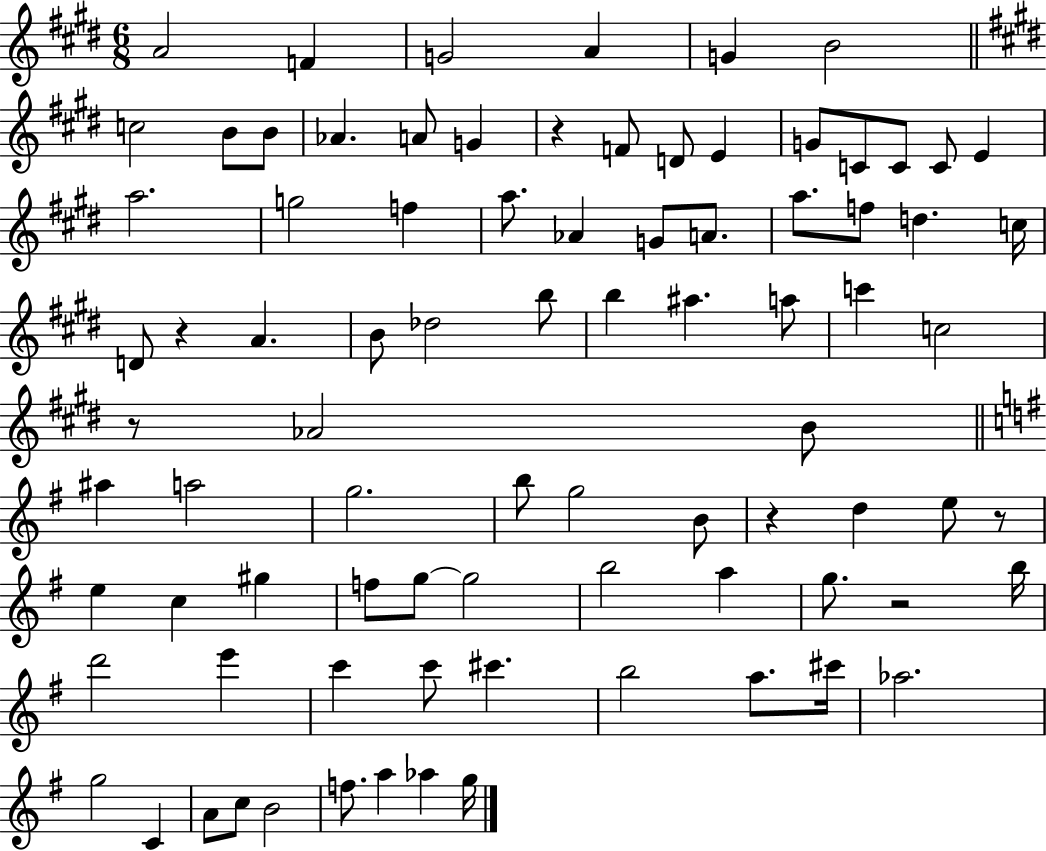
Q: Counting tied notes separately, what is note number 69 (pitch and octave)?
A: C#6